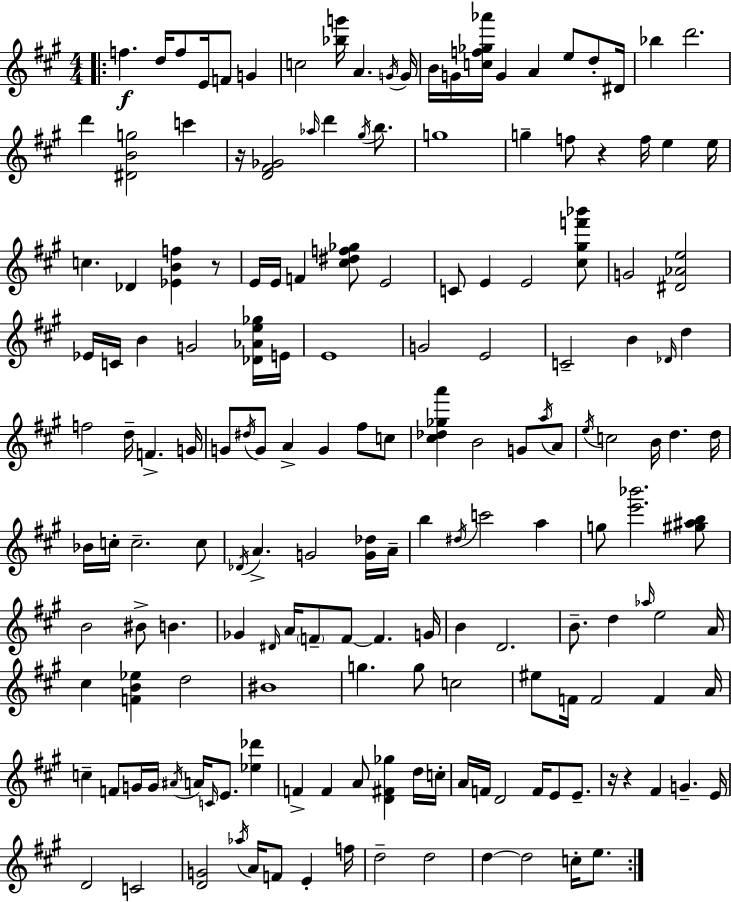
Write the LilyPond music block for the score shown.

{
  \clef treble
  \numericTimeSignature
  \time 4/4
  \key a \major
  \repeat volta 2 { \bar ".|:" f''4.\f d''16 f''8 e'16 f'8 g'4 | c''2 <bes'' g'''>16 a'4. \acciaccatura { g'16 } g'16 | b'16 g'16 <c'' f'' ges'' aes'''>16 g'4 a'4 e''8 d''8-. dis'16 | bes''4 d'''2. | \break d'''4 <dis' b' g''>2 c'''4 | r16 <d' fis' ges'>2 \grace { aes''16 } d'''4 \acciaccatura { gis''16 } b''8. | g''1 | g''4-- f''8 r4 f''16 e''4 e''16 | \break c''4. des'4 <ees' b' f''>4 r8 | e'16 e'16 f'4 <cis'' dis'' f'' ges''>8 e'2 | c'8 e'4 e'2 <cis'' gis'' f''' bes'''>8 | g'2 <dis' aes' e''>2 | \break ees'16 c'16 b'4 g'2 <des' aes' e'' ges''>16 e'16 | e'1 | g'2 e'2 | c'2-- b'4 \grace { des'16 } d''4 | \break f''2 d''16-- f'4.-> g'16 | g'8 \acciaccatura { dis''16 } g'8 a'4-> g'4 fis''8 c''8 | <cis'' des'' ges'' a'''>4 b'2 g'8 \acciaccatura { a''16 } a'8 | \acciaccatura { e''16 } c''2 b'16 d''4. d''16 | \break bes'16 c''16-. c''2.-- c''8 | \acciaccatura { des'16 } a'4.-> g'2 <g' des''>16 a'16-- | b''4 \acciaccatura { dis''16 } c'''2 a''4 | g''8 <e''' bes'''>2. <gis'' ais'' b''>8 | \break b'2 bis'8-> b'4. | ges'4 \grace { dis'16 } a'16 \parenthesize f'8-- f'8~ f'4. g'16 | b'4 d'2. | b'8.-- d''4 \grace { aes''16 } e''2 a'16 | \break cis''4 <f' b' ees''>4 d''2 | bis'1 | g''4. g''8 c''2 | eis''8 f'16 f'2 f'4 a'16 | \break c''4-- f'8 g'16 g'16 \acciaccatura { ais'16 } a'16 \grace { c'16 } e'8. <ees'' des'''>4 | f'4-> f'4 a'8 <d' fis' ges''>4 d''16 c''16-. | a'16 f'16 d'2 f'16 e'8 e'8.-- | r16 r4 fis'4 g'4.-- e'16 | \break d'2 c'2 | <d' g'>2 \acciaccatura { aes''16 } a'16 f'8 e'4-. f''16 | d''2-- d''2 | d''4~ d''2 c''16-. e''8. | \break }
}